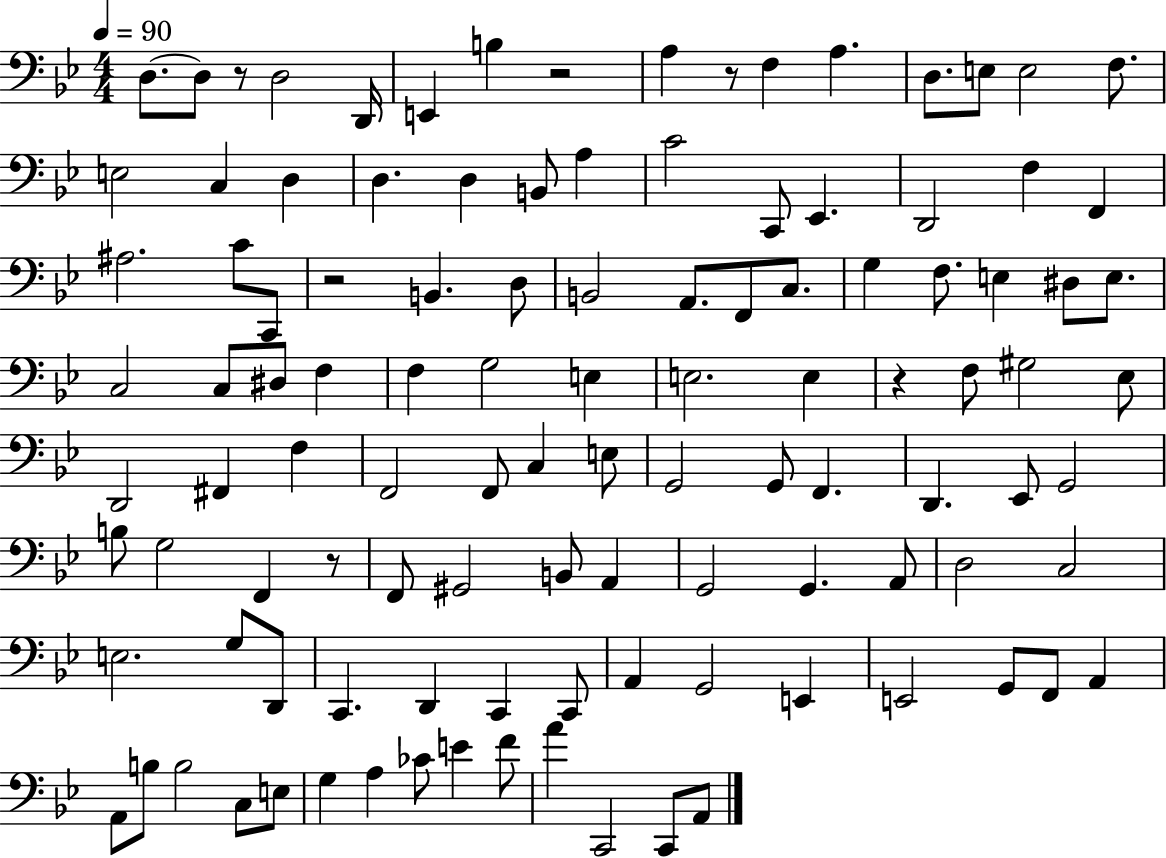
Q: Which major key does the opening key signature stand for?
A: Bb major